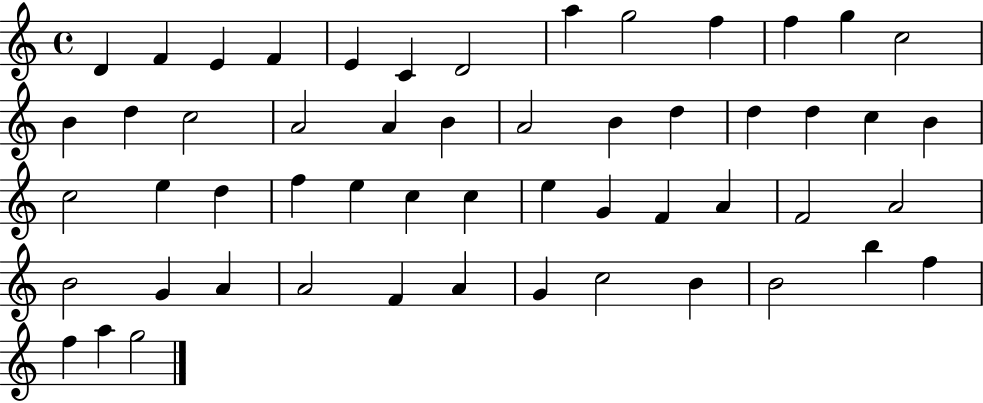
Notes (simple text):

D4/q F4/q E4/q F4/q E4/q C4/q D4/h A5/q G5/h F5/q F5/q G5/q C5/h B4/q D5/q C5/h A4/h A4/q B4/q A4/h B4/q D5/q D5/q D5/q C5/q B4/q C5/h E5/q D5/q F5/q E5/q C5/q C5/q E5/q G4/q F4/q A4/q F4/h A4/h B4/h G4/q A4/q A4/h F4/q A4/q G4/q C5/h B4/q B4/h B5/q F5/q F5/q A5/q G5/h